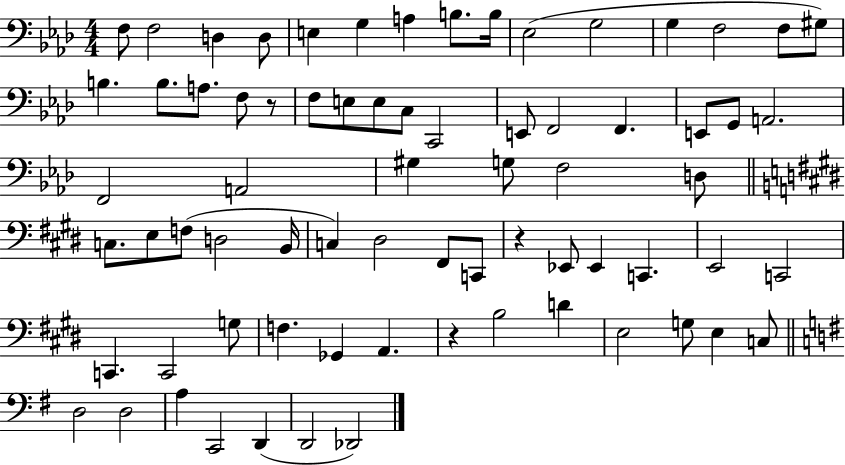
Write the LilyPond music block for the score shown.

{
  \clef bass
  \numericTimeSignature
  \time 4/4
  \key aes \major
  f8 f2 d4 d8 | e4 g4 a4 b8. b16 | ees2( g2 | g4 f2 f8 gis8) | \break b4. b8. a8. f8 r8 | f8 e8 e8 c8 c,2 | e,8 f,2 f,4. | e,8 g,8 a,2. | \break f,2 a,2 | gis4 g8 f2 d8 | \bar "||" \break \key e \major c8. e8 f8( d2 b,16 | c4) dis2 fis,8 c,8 | r4 ees,8 ees,4 c,4. | e,2 c,2 | \break c,4. c,2 g8 | f4. ges,4 a,4. | r4 b2 d'4 | e2 g8 e4 c8 | \break \bar "||" \break \key g \major d2 d2 | a4 c,2 d,4( | d,2 des,2) | \bar "|."
}